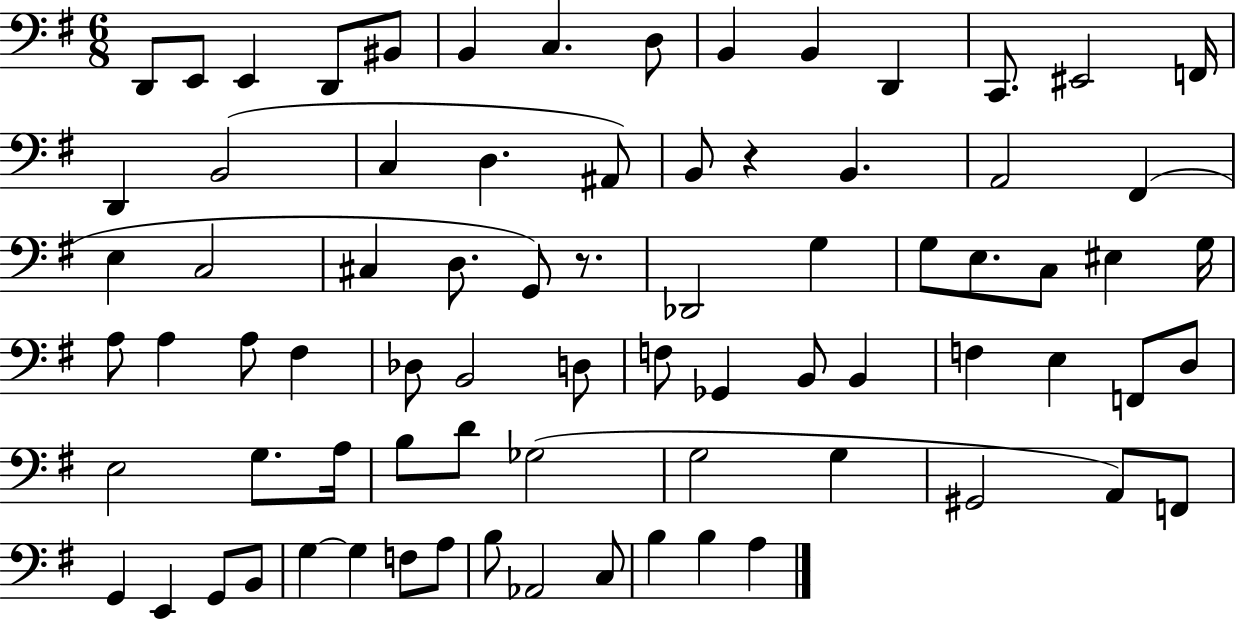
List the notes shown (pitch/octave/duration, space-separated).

D2/e E2/e E2/q D2/e B#2/e B2/q C3/q. D3/e B2/q B2/q D2/q C2/e. E#2/h F2/s D2/q B2/h C3/q D3/q. A#2/e B2/e R/q B2/q. A2/h F#2/q E3/q C3/h C#3/q D3/e. G2/e R/e. Db2/h G3/q G3/e E3/e. C3/e E#3/q G3/s A3/e A3/q A3/e F#3/q Db3/e B2/h D3/e F3/e Gb2/q B2/e B2/q F3/q E3/q F2/e D3/e E3/h G3/e. A3/s B3/e D4/e Gb3/h G3/h G3/q G#2/h A2/e F2/e G2/q E2/q G2/e B2/e G3/q G3/q F3/e A3/e B3/e Ab2/h C3/e B3/q B3/q A3/q